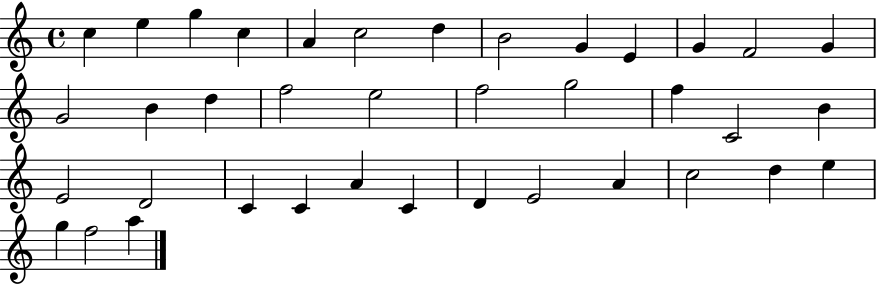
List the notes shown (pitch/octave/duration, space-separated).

C5/q E5/q G5/q C5/q A4/q C5/h D5/q B4/h G4/q E4/q G4/q F4/h G4/q G4/h B4/q D5/q F5/h E5/h F5/h G5/h F5/q C4/h B4/q E4/h D4/h C4/q C4/q A4/q C4/q D4/q E4/h A4/q C5/h D5/q E5/q G5/q F5/h A5/q